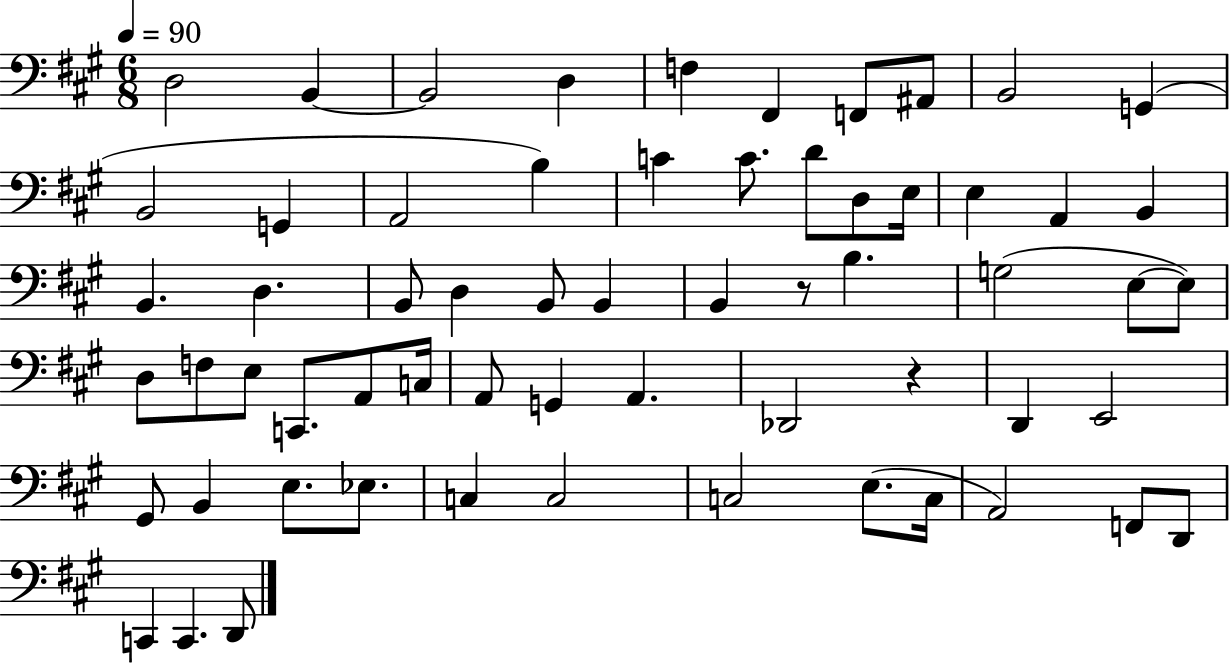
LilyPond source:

{
  \clef bass
  \numericTimeSignature
  \time 6/8
  \key a \major
  \tempo 4 = 90
  d2 b,4~ | b,2 d4 | f4 fis,4 f,8 ais,8 | b,2 g,4( | \break b,2 g,4 | a,2 b4) | c'4 c'8. d'8 d8 e16 | e4 a,4 b,4 | \break b,4. d4. | b,8 d4 b,8 b,4 | b,4 r8 b4. | g2( e8~ e8) | \break d8 f8 e8 c,8. a,8 c16 | a,8 g,4 a,4. | des,2 r4 | d,4 e,2 | \break gis,8 b,4 e8. ees8. | c4 c2 | c2 e8.( c16 | a,2) f,8 d,8 | \break c,4 c,4. d,8 | \bar "|."
}